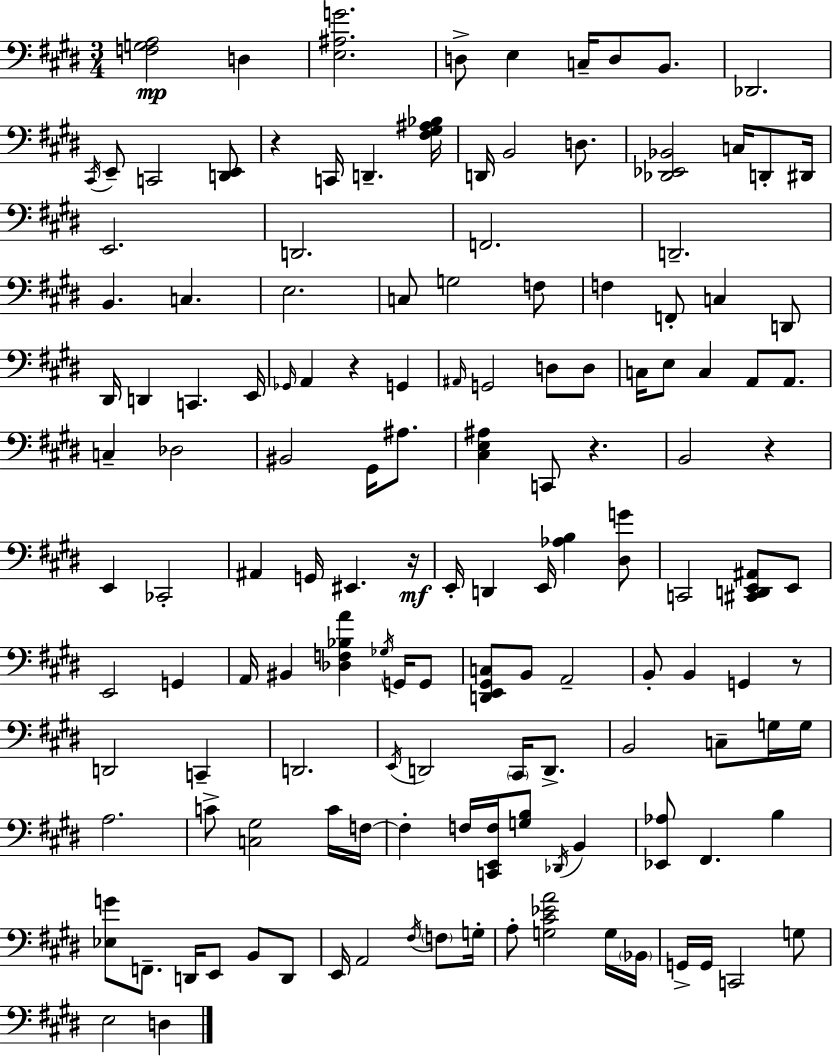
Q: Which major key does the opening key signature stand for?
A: E major